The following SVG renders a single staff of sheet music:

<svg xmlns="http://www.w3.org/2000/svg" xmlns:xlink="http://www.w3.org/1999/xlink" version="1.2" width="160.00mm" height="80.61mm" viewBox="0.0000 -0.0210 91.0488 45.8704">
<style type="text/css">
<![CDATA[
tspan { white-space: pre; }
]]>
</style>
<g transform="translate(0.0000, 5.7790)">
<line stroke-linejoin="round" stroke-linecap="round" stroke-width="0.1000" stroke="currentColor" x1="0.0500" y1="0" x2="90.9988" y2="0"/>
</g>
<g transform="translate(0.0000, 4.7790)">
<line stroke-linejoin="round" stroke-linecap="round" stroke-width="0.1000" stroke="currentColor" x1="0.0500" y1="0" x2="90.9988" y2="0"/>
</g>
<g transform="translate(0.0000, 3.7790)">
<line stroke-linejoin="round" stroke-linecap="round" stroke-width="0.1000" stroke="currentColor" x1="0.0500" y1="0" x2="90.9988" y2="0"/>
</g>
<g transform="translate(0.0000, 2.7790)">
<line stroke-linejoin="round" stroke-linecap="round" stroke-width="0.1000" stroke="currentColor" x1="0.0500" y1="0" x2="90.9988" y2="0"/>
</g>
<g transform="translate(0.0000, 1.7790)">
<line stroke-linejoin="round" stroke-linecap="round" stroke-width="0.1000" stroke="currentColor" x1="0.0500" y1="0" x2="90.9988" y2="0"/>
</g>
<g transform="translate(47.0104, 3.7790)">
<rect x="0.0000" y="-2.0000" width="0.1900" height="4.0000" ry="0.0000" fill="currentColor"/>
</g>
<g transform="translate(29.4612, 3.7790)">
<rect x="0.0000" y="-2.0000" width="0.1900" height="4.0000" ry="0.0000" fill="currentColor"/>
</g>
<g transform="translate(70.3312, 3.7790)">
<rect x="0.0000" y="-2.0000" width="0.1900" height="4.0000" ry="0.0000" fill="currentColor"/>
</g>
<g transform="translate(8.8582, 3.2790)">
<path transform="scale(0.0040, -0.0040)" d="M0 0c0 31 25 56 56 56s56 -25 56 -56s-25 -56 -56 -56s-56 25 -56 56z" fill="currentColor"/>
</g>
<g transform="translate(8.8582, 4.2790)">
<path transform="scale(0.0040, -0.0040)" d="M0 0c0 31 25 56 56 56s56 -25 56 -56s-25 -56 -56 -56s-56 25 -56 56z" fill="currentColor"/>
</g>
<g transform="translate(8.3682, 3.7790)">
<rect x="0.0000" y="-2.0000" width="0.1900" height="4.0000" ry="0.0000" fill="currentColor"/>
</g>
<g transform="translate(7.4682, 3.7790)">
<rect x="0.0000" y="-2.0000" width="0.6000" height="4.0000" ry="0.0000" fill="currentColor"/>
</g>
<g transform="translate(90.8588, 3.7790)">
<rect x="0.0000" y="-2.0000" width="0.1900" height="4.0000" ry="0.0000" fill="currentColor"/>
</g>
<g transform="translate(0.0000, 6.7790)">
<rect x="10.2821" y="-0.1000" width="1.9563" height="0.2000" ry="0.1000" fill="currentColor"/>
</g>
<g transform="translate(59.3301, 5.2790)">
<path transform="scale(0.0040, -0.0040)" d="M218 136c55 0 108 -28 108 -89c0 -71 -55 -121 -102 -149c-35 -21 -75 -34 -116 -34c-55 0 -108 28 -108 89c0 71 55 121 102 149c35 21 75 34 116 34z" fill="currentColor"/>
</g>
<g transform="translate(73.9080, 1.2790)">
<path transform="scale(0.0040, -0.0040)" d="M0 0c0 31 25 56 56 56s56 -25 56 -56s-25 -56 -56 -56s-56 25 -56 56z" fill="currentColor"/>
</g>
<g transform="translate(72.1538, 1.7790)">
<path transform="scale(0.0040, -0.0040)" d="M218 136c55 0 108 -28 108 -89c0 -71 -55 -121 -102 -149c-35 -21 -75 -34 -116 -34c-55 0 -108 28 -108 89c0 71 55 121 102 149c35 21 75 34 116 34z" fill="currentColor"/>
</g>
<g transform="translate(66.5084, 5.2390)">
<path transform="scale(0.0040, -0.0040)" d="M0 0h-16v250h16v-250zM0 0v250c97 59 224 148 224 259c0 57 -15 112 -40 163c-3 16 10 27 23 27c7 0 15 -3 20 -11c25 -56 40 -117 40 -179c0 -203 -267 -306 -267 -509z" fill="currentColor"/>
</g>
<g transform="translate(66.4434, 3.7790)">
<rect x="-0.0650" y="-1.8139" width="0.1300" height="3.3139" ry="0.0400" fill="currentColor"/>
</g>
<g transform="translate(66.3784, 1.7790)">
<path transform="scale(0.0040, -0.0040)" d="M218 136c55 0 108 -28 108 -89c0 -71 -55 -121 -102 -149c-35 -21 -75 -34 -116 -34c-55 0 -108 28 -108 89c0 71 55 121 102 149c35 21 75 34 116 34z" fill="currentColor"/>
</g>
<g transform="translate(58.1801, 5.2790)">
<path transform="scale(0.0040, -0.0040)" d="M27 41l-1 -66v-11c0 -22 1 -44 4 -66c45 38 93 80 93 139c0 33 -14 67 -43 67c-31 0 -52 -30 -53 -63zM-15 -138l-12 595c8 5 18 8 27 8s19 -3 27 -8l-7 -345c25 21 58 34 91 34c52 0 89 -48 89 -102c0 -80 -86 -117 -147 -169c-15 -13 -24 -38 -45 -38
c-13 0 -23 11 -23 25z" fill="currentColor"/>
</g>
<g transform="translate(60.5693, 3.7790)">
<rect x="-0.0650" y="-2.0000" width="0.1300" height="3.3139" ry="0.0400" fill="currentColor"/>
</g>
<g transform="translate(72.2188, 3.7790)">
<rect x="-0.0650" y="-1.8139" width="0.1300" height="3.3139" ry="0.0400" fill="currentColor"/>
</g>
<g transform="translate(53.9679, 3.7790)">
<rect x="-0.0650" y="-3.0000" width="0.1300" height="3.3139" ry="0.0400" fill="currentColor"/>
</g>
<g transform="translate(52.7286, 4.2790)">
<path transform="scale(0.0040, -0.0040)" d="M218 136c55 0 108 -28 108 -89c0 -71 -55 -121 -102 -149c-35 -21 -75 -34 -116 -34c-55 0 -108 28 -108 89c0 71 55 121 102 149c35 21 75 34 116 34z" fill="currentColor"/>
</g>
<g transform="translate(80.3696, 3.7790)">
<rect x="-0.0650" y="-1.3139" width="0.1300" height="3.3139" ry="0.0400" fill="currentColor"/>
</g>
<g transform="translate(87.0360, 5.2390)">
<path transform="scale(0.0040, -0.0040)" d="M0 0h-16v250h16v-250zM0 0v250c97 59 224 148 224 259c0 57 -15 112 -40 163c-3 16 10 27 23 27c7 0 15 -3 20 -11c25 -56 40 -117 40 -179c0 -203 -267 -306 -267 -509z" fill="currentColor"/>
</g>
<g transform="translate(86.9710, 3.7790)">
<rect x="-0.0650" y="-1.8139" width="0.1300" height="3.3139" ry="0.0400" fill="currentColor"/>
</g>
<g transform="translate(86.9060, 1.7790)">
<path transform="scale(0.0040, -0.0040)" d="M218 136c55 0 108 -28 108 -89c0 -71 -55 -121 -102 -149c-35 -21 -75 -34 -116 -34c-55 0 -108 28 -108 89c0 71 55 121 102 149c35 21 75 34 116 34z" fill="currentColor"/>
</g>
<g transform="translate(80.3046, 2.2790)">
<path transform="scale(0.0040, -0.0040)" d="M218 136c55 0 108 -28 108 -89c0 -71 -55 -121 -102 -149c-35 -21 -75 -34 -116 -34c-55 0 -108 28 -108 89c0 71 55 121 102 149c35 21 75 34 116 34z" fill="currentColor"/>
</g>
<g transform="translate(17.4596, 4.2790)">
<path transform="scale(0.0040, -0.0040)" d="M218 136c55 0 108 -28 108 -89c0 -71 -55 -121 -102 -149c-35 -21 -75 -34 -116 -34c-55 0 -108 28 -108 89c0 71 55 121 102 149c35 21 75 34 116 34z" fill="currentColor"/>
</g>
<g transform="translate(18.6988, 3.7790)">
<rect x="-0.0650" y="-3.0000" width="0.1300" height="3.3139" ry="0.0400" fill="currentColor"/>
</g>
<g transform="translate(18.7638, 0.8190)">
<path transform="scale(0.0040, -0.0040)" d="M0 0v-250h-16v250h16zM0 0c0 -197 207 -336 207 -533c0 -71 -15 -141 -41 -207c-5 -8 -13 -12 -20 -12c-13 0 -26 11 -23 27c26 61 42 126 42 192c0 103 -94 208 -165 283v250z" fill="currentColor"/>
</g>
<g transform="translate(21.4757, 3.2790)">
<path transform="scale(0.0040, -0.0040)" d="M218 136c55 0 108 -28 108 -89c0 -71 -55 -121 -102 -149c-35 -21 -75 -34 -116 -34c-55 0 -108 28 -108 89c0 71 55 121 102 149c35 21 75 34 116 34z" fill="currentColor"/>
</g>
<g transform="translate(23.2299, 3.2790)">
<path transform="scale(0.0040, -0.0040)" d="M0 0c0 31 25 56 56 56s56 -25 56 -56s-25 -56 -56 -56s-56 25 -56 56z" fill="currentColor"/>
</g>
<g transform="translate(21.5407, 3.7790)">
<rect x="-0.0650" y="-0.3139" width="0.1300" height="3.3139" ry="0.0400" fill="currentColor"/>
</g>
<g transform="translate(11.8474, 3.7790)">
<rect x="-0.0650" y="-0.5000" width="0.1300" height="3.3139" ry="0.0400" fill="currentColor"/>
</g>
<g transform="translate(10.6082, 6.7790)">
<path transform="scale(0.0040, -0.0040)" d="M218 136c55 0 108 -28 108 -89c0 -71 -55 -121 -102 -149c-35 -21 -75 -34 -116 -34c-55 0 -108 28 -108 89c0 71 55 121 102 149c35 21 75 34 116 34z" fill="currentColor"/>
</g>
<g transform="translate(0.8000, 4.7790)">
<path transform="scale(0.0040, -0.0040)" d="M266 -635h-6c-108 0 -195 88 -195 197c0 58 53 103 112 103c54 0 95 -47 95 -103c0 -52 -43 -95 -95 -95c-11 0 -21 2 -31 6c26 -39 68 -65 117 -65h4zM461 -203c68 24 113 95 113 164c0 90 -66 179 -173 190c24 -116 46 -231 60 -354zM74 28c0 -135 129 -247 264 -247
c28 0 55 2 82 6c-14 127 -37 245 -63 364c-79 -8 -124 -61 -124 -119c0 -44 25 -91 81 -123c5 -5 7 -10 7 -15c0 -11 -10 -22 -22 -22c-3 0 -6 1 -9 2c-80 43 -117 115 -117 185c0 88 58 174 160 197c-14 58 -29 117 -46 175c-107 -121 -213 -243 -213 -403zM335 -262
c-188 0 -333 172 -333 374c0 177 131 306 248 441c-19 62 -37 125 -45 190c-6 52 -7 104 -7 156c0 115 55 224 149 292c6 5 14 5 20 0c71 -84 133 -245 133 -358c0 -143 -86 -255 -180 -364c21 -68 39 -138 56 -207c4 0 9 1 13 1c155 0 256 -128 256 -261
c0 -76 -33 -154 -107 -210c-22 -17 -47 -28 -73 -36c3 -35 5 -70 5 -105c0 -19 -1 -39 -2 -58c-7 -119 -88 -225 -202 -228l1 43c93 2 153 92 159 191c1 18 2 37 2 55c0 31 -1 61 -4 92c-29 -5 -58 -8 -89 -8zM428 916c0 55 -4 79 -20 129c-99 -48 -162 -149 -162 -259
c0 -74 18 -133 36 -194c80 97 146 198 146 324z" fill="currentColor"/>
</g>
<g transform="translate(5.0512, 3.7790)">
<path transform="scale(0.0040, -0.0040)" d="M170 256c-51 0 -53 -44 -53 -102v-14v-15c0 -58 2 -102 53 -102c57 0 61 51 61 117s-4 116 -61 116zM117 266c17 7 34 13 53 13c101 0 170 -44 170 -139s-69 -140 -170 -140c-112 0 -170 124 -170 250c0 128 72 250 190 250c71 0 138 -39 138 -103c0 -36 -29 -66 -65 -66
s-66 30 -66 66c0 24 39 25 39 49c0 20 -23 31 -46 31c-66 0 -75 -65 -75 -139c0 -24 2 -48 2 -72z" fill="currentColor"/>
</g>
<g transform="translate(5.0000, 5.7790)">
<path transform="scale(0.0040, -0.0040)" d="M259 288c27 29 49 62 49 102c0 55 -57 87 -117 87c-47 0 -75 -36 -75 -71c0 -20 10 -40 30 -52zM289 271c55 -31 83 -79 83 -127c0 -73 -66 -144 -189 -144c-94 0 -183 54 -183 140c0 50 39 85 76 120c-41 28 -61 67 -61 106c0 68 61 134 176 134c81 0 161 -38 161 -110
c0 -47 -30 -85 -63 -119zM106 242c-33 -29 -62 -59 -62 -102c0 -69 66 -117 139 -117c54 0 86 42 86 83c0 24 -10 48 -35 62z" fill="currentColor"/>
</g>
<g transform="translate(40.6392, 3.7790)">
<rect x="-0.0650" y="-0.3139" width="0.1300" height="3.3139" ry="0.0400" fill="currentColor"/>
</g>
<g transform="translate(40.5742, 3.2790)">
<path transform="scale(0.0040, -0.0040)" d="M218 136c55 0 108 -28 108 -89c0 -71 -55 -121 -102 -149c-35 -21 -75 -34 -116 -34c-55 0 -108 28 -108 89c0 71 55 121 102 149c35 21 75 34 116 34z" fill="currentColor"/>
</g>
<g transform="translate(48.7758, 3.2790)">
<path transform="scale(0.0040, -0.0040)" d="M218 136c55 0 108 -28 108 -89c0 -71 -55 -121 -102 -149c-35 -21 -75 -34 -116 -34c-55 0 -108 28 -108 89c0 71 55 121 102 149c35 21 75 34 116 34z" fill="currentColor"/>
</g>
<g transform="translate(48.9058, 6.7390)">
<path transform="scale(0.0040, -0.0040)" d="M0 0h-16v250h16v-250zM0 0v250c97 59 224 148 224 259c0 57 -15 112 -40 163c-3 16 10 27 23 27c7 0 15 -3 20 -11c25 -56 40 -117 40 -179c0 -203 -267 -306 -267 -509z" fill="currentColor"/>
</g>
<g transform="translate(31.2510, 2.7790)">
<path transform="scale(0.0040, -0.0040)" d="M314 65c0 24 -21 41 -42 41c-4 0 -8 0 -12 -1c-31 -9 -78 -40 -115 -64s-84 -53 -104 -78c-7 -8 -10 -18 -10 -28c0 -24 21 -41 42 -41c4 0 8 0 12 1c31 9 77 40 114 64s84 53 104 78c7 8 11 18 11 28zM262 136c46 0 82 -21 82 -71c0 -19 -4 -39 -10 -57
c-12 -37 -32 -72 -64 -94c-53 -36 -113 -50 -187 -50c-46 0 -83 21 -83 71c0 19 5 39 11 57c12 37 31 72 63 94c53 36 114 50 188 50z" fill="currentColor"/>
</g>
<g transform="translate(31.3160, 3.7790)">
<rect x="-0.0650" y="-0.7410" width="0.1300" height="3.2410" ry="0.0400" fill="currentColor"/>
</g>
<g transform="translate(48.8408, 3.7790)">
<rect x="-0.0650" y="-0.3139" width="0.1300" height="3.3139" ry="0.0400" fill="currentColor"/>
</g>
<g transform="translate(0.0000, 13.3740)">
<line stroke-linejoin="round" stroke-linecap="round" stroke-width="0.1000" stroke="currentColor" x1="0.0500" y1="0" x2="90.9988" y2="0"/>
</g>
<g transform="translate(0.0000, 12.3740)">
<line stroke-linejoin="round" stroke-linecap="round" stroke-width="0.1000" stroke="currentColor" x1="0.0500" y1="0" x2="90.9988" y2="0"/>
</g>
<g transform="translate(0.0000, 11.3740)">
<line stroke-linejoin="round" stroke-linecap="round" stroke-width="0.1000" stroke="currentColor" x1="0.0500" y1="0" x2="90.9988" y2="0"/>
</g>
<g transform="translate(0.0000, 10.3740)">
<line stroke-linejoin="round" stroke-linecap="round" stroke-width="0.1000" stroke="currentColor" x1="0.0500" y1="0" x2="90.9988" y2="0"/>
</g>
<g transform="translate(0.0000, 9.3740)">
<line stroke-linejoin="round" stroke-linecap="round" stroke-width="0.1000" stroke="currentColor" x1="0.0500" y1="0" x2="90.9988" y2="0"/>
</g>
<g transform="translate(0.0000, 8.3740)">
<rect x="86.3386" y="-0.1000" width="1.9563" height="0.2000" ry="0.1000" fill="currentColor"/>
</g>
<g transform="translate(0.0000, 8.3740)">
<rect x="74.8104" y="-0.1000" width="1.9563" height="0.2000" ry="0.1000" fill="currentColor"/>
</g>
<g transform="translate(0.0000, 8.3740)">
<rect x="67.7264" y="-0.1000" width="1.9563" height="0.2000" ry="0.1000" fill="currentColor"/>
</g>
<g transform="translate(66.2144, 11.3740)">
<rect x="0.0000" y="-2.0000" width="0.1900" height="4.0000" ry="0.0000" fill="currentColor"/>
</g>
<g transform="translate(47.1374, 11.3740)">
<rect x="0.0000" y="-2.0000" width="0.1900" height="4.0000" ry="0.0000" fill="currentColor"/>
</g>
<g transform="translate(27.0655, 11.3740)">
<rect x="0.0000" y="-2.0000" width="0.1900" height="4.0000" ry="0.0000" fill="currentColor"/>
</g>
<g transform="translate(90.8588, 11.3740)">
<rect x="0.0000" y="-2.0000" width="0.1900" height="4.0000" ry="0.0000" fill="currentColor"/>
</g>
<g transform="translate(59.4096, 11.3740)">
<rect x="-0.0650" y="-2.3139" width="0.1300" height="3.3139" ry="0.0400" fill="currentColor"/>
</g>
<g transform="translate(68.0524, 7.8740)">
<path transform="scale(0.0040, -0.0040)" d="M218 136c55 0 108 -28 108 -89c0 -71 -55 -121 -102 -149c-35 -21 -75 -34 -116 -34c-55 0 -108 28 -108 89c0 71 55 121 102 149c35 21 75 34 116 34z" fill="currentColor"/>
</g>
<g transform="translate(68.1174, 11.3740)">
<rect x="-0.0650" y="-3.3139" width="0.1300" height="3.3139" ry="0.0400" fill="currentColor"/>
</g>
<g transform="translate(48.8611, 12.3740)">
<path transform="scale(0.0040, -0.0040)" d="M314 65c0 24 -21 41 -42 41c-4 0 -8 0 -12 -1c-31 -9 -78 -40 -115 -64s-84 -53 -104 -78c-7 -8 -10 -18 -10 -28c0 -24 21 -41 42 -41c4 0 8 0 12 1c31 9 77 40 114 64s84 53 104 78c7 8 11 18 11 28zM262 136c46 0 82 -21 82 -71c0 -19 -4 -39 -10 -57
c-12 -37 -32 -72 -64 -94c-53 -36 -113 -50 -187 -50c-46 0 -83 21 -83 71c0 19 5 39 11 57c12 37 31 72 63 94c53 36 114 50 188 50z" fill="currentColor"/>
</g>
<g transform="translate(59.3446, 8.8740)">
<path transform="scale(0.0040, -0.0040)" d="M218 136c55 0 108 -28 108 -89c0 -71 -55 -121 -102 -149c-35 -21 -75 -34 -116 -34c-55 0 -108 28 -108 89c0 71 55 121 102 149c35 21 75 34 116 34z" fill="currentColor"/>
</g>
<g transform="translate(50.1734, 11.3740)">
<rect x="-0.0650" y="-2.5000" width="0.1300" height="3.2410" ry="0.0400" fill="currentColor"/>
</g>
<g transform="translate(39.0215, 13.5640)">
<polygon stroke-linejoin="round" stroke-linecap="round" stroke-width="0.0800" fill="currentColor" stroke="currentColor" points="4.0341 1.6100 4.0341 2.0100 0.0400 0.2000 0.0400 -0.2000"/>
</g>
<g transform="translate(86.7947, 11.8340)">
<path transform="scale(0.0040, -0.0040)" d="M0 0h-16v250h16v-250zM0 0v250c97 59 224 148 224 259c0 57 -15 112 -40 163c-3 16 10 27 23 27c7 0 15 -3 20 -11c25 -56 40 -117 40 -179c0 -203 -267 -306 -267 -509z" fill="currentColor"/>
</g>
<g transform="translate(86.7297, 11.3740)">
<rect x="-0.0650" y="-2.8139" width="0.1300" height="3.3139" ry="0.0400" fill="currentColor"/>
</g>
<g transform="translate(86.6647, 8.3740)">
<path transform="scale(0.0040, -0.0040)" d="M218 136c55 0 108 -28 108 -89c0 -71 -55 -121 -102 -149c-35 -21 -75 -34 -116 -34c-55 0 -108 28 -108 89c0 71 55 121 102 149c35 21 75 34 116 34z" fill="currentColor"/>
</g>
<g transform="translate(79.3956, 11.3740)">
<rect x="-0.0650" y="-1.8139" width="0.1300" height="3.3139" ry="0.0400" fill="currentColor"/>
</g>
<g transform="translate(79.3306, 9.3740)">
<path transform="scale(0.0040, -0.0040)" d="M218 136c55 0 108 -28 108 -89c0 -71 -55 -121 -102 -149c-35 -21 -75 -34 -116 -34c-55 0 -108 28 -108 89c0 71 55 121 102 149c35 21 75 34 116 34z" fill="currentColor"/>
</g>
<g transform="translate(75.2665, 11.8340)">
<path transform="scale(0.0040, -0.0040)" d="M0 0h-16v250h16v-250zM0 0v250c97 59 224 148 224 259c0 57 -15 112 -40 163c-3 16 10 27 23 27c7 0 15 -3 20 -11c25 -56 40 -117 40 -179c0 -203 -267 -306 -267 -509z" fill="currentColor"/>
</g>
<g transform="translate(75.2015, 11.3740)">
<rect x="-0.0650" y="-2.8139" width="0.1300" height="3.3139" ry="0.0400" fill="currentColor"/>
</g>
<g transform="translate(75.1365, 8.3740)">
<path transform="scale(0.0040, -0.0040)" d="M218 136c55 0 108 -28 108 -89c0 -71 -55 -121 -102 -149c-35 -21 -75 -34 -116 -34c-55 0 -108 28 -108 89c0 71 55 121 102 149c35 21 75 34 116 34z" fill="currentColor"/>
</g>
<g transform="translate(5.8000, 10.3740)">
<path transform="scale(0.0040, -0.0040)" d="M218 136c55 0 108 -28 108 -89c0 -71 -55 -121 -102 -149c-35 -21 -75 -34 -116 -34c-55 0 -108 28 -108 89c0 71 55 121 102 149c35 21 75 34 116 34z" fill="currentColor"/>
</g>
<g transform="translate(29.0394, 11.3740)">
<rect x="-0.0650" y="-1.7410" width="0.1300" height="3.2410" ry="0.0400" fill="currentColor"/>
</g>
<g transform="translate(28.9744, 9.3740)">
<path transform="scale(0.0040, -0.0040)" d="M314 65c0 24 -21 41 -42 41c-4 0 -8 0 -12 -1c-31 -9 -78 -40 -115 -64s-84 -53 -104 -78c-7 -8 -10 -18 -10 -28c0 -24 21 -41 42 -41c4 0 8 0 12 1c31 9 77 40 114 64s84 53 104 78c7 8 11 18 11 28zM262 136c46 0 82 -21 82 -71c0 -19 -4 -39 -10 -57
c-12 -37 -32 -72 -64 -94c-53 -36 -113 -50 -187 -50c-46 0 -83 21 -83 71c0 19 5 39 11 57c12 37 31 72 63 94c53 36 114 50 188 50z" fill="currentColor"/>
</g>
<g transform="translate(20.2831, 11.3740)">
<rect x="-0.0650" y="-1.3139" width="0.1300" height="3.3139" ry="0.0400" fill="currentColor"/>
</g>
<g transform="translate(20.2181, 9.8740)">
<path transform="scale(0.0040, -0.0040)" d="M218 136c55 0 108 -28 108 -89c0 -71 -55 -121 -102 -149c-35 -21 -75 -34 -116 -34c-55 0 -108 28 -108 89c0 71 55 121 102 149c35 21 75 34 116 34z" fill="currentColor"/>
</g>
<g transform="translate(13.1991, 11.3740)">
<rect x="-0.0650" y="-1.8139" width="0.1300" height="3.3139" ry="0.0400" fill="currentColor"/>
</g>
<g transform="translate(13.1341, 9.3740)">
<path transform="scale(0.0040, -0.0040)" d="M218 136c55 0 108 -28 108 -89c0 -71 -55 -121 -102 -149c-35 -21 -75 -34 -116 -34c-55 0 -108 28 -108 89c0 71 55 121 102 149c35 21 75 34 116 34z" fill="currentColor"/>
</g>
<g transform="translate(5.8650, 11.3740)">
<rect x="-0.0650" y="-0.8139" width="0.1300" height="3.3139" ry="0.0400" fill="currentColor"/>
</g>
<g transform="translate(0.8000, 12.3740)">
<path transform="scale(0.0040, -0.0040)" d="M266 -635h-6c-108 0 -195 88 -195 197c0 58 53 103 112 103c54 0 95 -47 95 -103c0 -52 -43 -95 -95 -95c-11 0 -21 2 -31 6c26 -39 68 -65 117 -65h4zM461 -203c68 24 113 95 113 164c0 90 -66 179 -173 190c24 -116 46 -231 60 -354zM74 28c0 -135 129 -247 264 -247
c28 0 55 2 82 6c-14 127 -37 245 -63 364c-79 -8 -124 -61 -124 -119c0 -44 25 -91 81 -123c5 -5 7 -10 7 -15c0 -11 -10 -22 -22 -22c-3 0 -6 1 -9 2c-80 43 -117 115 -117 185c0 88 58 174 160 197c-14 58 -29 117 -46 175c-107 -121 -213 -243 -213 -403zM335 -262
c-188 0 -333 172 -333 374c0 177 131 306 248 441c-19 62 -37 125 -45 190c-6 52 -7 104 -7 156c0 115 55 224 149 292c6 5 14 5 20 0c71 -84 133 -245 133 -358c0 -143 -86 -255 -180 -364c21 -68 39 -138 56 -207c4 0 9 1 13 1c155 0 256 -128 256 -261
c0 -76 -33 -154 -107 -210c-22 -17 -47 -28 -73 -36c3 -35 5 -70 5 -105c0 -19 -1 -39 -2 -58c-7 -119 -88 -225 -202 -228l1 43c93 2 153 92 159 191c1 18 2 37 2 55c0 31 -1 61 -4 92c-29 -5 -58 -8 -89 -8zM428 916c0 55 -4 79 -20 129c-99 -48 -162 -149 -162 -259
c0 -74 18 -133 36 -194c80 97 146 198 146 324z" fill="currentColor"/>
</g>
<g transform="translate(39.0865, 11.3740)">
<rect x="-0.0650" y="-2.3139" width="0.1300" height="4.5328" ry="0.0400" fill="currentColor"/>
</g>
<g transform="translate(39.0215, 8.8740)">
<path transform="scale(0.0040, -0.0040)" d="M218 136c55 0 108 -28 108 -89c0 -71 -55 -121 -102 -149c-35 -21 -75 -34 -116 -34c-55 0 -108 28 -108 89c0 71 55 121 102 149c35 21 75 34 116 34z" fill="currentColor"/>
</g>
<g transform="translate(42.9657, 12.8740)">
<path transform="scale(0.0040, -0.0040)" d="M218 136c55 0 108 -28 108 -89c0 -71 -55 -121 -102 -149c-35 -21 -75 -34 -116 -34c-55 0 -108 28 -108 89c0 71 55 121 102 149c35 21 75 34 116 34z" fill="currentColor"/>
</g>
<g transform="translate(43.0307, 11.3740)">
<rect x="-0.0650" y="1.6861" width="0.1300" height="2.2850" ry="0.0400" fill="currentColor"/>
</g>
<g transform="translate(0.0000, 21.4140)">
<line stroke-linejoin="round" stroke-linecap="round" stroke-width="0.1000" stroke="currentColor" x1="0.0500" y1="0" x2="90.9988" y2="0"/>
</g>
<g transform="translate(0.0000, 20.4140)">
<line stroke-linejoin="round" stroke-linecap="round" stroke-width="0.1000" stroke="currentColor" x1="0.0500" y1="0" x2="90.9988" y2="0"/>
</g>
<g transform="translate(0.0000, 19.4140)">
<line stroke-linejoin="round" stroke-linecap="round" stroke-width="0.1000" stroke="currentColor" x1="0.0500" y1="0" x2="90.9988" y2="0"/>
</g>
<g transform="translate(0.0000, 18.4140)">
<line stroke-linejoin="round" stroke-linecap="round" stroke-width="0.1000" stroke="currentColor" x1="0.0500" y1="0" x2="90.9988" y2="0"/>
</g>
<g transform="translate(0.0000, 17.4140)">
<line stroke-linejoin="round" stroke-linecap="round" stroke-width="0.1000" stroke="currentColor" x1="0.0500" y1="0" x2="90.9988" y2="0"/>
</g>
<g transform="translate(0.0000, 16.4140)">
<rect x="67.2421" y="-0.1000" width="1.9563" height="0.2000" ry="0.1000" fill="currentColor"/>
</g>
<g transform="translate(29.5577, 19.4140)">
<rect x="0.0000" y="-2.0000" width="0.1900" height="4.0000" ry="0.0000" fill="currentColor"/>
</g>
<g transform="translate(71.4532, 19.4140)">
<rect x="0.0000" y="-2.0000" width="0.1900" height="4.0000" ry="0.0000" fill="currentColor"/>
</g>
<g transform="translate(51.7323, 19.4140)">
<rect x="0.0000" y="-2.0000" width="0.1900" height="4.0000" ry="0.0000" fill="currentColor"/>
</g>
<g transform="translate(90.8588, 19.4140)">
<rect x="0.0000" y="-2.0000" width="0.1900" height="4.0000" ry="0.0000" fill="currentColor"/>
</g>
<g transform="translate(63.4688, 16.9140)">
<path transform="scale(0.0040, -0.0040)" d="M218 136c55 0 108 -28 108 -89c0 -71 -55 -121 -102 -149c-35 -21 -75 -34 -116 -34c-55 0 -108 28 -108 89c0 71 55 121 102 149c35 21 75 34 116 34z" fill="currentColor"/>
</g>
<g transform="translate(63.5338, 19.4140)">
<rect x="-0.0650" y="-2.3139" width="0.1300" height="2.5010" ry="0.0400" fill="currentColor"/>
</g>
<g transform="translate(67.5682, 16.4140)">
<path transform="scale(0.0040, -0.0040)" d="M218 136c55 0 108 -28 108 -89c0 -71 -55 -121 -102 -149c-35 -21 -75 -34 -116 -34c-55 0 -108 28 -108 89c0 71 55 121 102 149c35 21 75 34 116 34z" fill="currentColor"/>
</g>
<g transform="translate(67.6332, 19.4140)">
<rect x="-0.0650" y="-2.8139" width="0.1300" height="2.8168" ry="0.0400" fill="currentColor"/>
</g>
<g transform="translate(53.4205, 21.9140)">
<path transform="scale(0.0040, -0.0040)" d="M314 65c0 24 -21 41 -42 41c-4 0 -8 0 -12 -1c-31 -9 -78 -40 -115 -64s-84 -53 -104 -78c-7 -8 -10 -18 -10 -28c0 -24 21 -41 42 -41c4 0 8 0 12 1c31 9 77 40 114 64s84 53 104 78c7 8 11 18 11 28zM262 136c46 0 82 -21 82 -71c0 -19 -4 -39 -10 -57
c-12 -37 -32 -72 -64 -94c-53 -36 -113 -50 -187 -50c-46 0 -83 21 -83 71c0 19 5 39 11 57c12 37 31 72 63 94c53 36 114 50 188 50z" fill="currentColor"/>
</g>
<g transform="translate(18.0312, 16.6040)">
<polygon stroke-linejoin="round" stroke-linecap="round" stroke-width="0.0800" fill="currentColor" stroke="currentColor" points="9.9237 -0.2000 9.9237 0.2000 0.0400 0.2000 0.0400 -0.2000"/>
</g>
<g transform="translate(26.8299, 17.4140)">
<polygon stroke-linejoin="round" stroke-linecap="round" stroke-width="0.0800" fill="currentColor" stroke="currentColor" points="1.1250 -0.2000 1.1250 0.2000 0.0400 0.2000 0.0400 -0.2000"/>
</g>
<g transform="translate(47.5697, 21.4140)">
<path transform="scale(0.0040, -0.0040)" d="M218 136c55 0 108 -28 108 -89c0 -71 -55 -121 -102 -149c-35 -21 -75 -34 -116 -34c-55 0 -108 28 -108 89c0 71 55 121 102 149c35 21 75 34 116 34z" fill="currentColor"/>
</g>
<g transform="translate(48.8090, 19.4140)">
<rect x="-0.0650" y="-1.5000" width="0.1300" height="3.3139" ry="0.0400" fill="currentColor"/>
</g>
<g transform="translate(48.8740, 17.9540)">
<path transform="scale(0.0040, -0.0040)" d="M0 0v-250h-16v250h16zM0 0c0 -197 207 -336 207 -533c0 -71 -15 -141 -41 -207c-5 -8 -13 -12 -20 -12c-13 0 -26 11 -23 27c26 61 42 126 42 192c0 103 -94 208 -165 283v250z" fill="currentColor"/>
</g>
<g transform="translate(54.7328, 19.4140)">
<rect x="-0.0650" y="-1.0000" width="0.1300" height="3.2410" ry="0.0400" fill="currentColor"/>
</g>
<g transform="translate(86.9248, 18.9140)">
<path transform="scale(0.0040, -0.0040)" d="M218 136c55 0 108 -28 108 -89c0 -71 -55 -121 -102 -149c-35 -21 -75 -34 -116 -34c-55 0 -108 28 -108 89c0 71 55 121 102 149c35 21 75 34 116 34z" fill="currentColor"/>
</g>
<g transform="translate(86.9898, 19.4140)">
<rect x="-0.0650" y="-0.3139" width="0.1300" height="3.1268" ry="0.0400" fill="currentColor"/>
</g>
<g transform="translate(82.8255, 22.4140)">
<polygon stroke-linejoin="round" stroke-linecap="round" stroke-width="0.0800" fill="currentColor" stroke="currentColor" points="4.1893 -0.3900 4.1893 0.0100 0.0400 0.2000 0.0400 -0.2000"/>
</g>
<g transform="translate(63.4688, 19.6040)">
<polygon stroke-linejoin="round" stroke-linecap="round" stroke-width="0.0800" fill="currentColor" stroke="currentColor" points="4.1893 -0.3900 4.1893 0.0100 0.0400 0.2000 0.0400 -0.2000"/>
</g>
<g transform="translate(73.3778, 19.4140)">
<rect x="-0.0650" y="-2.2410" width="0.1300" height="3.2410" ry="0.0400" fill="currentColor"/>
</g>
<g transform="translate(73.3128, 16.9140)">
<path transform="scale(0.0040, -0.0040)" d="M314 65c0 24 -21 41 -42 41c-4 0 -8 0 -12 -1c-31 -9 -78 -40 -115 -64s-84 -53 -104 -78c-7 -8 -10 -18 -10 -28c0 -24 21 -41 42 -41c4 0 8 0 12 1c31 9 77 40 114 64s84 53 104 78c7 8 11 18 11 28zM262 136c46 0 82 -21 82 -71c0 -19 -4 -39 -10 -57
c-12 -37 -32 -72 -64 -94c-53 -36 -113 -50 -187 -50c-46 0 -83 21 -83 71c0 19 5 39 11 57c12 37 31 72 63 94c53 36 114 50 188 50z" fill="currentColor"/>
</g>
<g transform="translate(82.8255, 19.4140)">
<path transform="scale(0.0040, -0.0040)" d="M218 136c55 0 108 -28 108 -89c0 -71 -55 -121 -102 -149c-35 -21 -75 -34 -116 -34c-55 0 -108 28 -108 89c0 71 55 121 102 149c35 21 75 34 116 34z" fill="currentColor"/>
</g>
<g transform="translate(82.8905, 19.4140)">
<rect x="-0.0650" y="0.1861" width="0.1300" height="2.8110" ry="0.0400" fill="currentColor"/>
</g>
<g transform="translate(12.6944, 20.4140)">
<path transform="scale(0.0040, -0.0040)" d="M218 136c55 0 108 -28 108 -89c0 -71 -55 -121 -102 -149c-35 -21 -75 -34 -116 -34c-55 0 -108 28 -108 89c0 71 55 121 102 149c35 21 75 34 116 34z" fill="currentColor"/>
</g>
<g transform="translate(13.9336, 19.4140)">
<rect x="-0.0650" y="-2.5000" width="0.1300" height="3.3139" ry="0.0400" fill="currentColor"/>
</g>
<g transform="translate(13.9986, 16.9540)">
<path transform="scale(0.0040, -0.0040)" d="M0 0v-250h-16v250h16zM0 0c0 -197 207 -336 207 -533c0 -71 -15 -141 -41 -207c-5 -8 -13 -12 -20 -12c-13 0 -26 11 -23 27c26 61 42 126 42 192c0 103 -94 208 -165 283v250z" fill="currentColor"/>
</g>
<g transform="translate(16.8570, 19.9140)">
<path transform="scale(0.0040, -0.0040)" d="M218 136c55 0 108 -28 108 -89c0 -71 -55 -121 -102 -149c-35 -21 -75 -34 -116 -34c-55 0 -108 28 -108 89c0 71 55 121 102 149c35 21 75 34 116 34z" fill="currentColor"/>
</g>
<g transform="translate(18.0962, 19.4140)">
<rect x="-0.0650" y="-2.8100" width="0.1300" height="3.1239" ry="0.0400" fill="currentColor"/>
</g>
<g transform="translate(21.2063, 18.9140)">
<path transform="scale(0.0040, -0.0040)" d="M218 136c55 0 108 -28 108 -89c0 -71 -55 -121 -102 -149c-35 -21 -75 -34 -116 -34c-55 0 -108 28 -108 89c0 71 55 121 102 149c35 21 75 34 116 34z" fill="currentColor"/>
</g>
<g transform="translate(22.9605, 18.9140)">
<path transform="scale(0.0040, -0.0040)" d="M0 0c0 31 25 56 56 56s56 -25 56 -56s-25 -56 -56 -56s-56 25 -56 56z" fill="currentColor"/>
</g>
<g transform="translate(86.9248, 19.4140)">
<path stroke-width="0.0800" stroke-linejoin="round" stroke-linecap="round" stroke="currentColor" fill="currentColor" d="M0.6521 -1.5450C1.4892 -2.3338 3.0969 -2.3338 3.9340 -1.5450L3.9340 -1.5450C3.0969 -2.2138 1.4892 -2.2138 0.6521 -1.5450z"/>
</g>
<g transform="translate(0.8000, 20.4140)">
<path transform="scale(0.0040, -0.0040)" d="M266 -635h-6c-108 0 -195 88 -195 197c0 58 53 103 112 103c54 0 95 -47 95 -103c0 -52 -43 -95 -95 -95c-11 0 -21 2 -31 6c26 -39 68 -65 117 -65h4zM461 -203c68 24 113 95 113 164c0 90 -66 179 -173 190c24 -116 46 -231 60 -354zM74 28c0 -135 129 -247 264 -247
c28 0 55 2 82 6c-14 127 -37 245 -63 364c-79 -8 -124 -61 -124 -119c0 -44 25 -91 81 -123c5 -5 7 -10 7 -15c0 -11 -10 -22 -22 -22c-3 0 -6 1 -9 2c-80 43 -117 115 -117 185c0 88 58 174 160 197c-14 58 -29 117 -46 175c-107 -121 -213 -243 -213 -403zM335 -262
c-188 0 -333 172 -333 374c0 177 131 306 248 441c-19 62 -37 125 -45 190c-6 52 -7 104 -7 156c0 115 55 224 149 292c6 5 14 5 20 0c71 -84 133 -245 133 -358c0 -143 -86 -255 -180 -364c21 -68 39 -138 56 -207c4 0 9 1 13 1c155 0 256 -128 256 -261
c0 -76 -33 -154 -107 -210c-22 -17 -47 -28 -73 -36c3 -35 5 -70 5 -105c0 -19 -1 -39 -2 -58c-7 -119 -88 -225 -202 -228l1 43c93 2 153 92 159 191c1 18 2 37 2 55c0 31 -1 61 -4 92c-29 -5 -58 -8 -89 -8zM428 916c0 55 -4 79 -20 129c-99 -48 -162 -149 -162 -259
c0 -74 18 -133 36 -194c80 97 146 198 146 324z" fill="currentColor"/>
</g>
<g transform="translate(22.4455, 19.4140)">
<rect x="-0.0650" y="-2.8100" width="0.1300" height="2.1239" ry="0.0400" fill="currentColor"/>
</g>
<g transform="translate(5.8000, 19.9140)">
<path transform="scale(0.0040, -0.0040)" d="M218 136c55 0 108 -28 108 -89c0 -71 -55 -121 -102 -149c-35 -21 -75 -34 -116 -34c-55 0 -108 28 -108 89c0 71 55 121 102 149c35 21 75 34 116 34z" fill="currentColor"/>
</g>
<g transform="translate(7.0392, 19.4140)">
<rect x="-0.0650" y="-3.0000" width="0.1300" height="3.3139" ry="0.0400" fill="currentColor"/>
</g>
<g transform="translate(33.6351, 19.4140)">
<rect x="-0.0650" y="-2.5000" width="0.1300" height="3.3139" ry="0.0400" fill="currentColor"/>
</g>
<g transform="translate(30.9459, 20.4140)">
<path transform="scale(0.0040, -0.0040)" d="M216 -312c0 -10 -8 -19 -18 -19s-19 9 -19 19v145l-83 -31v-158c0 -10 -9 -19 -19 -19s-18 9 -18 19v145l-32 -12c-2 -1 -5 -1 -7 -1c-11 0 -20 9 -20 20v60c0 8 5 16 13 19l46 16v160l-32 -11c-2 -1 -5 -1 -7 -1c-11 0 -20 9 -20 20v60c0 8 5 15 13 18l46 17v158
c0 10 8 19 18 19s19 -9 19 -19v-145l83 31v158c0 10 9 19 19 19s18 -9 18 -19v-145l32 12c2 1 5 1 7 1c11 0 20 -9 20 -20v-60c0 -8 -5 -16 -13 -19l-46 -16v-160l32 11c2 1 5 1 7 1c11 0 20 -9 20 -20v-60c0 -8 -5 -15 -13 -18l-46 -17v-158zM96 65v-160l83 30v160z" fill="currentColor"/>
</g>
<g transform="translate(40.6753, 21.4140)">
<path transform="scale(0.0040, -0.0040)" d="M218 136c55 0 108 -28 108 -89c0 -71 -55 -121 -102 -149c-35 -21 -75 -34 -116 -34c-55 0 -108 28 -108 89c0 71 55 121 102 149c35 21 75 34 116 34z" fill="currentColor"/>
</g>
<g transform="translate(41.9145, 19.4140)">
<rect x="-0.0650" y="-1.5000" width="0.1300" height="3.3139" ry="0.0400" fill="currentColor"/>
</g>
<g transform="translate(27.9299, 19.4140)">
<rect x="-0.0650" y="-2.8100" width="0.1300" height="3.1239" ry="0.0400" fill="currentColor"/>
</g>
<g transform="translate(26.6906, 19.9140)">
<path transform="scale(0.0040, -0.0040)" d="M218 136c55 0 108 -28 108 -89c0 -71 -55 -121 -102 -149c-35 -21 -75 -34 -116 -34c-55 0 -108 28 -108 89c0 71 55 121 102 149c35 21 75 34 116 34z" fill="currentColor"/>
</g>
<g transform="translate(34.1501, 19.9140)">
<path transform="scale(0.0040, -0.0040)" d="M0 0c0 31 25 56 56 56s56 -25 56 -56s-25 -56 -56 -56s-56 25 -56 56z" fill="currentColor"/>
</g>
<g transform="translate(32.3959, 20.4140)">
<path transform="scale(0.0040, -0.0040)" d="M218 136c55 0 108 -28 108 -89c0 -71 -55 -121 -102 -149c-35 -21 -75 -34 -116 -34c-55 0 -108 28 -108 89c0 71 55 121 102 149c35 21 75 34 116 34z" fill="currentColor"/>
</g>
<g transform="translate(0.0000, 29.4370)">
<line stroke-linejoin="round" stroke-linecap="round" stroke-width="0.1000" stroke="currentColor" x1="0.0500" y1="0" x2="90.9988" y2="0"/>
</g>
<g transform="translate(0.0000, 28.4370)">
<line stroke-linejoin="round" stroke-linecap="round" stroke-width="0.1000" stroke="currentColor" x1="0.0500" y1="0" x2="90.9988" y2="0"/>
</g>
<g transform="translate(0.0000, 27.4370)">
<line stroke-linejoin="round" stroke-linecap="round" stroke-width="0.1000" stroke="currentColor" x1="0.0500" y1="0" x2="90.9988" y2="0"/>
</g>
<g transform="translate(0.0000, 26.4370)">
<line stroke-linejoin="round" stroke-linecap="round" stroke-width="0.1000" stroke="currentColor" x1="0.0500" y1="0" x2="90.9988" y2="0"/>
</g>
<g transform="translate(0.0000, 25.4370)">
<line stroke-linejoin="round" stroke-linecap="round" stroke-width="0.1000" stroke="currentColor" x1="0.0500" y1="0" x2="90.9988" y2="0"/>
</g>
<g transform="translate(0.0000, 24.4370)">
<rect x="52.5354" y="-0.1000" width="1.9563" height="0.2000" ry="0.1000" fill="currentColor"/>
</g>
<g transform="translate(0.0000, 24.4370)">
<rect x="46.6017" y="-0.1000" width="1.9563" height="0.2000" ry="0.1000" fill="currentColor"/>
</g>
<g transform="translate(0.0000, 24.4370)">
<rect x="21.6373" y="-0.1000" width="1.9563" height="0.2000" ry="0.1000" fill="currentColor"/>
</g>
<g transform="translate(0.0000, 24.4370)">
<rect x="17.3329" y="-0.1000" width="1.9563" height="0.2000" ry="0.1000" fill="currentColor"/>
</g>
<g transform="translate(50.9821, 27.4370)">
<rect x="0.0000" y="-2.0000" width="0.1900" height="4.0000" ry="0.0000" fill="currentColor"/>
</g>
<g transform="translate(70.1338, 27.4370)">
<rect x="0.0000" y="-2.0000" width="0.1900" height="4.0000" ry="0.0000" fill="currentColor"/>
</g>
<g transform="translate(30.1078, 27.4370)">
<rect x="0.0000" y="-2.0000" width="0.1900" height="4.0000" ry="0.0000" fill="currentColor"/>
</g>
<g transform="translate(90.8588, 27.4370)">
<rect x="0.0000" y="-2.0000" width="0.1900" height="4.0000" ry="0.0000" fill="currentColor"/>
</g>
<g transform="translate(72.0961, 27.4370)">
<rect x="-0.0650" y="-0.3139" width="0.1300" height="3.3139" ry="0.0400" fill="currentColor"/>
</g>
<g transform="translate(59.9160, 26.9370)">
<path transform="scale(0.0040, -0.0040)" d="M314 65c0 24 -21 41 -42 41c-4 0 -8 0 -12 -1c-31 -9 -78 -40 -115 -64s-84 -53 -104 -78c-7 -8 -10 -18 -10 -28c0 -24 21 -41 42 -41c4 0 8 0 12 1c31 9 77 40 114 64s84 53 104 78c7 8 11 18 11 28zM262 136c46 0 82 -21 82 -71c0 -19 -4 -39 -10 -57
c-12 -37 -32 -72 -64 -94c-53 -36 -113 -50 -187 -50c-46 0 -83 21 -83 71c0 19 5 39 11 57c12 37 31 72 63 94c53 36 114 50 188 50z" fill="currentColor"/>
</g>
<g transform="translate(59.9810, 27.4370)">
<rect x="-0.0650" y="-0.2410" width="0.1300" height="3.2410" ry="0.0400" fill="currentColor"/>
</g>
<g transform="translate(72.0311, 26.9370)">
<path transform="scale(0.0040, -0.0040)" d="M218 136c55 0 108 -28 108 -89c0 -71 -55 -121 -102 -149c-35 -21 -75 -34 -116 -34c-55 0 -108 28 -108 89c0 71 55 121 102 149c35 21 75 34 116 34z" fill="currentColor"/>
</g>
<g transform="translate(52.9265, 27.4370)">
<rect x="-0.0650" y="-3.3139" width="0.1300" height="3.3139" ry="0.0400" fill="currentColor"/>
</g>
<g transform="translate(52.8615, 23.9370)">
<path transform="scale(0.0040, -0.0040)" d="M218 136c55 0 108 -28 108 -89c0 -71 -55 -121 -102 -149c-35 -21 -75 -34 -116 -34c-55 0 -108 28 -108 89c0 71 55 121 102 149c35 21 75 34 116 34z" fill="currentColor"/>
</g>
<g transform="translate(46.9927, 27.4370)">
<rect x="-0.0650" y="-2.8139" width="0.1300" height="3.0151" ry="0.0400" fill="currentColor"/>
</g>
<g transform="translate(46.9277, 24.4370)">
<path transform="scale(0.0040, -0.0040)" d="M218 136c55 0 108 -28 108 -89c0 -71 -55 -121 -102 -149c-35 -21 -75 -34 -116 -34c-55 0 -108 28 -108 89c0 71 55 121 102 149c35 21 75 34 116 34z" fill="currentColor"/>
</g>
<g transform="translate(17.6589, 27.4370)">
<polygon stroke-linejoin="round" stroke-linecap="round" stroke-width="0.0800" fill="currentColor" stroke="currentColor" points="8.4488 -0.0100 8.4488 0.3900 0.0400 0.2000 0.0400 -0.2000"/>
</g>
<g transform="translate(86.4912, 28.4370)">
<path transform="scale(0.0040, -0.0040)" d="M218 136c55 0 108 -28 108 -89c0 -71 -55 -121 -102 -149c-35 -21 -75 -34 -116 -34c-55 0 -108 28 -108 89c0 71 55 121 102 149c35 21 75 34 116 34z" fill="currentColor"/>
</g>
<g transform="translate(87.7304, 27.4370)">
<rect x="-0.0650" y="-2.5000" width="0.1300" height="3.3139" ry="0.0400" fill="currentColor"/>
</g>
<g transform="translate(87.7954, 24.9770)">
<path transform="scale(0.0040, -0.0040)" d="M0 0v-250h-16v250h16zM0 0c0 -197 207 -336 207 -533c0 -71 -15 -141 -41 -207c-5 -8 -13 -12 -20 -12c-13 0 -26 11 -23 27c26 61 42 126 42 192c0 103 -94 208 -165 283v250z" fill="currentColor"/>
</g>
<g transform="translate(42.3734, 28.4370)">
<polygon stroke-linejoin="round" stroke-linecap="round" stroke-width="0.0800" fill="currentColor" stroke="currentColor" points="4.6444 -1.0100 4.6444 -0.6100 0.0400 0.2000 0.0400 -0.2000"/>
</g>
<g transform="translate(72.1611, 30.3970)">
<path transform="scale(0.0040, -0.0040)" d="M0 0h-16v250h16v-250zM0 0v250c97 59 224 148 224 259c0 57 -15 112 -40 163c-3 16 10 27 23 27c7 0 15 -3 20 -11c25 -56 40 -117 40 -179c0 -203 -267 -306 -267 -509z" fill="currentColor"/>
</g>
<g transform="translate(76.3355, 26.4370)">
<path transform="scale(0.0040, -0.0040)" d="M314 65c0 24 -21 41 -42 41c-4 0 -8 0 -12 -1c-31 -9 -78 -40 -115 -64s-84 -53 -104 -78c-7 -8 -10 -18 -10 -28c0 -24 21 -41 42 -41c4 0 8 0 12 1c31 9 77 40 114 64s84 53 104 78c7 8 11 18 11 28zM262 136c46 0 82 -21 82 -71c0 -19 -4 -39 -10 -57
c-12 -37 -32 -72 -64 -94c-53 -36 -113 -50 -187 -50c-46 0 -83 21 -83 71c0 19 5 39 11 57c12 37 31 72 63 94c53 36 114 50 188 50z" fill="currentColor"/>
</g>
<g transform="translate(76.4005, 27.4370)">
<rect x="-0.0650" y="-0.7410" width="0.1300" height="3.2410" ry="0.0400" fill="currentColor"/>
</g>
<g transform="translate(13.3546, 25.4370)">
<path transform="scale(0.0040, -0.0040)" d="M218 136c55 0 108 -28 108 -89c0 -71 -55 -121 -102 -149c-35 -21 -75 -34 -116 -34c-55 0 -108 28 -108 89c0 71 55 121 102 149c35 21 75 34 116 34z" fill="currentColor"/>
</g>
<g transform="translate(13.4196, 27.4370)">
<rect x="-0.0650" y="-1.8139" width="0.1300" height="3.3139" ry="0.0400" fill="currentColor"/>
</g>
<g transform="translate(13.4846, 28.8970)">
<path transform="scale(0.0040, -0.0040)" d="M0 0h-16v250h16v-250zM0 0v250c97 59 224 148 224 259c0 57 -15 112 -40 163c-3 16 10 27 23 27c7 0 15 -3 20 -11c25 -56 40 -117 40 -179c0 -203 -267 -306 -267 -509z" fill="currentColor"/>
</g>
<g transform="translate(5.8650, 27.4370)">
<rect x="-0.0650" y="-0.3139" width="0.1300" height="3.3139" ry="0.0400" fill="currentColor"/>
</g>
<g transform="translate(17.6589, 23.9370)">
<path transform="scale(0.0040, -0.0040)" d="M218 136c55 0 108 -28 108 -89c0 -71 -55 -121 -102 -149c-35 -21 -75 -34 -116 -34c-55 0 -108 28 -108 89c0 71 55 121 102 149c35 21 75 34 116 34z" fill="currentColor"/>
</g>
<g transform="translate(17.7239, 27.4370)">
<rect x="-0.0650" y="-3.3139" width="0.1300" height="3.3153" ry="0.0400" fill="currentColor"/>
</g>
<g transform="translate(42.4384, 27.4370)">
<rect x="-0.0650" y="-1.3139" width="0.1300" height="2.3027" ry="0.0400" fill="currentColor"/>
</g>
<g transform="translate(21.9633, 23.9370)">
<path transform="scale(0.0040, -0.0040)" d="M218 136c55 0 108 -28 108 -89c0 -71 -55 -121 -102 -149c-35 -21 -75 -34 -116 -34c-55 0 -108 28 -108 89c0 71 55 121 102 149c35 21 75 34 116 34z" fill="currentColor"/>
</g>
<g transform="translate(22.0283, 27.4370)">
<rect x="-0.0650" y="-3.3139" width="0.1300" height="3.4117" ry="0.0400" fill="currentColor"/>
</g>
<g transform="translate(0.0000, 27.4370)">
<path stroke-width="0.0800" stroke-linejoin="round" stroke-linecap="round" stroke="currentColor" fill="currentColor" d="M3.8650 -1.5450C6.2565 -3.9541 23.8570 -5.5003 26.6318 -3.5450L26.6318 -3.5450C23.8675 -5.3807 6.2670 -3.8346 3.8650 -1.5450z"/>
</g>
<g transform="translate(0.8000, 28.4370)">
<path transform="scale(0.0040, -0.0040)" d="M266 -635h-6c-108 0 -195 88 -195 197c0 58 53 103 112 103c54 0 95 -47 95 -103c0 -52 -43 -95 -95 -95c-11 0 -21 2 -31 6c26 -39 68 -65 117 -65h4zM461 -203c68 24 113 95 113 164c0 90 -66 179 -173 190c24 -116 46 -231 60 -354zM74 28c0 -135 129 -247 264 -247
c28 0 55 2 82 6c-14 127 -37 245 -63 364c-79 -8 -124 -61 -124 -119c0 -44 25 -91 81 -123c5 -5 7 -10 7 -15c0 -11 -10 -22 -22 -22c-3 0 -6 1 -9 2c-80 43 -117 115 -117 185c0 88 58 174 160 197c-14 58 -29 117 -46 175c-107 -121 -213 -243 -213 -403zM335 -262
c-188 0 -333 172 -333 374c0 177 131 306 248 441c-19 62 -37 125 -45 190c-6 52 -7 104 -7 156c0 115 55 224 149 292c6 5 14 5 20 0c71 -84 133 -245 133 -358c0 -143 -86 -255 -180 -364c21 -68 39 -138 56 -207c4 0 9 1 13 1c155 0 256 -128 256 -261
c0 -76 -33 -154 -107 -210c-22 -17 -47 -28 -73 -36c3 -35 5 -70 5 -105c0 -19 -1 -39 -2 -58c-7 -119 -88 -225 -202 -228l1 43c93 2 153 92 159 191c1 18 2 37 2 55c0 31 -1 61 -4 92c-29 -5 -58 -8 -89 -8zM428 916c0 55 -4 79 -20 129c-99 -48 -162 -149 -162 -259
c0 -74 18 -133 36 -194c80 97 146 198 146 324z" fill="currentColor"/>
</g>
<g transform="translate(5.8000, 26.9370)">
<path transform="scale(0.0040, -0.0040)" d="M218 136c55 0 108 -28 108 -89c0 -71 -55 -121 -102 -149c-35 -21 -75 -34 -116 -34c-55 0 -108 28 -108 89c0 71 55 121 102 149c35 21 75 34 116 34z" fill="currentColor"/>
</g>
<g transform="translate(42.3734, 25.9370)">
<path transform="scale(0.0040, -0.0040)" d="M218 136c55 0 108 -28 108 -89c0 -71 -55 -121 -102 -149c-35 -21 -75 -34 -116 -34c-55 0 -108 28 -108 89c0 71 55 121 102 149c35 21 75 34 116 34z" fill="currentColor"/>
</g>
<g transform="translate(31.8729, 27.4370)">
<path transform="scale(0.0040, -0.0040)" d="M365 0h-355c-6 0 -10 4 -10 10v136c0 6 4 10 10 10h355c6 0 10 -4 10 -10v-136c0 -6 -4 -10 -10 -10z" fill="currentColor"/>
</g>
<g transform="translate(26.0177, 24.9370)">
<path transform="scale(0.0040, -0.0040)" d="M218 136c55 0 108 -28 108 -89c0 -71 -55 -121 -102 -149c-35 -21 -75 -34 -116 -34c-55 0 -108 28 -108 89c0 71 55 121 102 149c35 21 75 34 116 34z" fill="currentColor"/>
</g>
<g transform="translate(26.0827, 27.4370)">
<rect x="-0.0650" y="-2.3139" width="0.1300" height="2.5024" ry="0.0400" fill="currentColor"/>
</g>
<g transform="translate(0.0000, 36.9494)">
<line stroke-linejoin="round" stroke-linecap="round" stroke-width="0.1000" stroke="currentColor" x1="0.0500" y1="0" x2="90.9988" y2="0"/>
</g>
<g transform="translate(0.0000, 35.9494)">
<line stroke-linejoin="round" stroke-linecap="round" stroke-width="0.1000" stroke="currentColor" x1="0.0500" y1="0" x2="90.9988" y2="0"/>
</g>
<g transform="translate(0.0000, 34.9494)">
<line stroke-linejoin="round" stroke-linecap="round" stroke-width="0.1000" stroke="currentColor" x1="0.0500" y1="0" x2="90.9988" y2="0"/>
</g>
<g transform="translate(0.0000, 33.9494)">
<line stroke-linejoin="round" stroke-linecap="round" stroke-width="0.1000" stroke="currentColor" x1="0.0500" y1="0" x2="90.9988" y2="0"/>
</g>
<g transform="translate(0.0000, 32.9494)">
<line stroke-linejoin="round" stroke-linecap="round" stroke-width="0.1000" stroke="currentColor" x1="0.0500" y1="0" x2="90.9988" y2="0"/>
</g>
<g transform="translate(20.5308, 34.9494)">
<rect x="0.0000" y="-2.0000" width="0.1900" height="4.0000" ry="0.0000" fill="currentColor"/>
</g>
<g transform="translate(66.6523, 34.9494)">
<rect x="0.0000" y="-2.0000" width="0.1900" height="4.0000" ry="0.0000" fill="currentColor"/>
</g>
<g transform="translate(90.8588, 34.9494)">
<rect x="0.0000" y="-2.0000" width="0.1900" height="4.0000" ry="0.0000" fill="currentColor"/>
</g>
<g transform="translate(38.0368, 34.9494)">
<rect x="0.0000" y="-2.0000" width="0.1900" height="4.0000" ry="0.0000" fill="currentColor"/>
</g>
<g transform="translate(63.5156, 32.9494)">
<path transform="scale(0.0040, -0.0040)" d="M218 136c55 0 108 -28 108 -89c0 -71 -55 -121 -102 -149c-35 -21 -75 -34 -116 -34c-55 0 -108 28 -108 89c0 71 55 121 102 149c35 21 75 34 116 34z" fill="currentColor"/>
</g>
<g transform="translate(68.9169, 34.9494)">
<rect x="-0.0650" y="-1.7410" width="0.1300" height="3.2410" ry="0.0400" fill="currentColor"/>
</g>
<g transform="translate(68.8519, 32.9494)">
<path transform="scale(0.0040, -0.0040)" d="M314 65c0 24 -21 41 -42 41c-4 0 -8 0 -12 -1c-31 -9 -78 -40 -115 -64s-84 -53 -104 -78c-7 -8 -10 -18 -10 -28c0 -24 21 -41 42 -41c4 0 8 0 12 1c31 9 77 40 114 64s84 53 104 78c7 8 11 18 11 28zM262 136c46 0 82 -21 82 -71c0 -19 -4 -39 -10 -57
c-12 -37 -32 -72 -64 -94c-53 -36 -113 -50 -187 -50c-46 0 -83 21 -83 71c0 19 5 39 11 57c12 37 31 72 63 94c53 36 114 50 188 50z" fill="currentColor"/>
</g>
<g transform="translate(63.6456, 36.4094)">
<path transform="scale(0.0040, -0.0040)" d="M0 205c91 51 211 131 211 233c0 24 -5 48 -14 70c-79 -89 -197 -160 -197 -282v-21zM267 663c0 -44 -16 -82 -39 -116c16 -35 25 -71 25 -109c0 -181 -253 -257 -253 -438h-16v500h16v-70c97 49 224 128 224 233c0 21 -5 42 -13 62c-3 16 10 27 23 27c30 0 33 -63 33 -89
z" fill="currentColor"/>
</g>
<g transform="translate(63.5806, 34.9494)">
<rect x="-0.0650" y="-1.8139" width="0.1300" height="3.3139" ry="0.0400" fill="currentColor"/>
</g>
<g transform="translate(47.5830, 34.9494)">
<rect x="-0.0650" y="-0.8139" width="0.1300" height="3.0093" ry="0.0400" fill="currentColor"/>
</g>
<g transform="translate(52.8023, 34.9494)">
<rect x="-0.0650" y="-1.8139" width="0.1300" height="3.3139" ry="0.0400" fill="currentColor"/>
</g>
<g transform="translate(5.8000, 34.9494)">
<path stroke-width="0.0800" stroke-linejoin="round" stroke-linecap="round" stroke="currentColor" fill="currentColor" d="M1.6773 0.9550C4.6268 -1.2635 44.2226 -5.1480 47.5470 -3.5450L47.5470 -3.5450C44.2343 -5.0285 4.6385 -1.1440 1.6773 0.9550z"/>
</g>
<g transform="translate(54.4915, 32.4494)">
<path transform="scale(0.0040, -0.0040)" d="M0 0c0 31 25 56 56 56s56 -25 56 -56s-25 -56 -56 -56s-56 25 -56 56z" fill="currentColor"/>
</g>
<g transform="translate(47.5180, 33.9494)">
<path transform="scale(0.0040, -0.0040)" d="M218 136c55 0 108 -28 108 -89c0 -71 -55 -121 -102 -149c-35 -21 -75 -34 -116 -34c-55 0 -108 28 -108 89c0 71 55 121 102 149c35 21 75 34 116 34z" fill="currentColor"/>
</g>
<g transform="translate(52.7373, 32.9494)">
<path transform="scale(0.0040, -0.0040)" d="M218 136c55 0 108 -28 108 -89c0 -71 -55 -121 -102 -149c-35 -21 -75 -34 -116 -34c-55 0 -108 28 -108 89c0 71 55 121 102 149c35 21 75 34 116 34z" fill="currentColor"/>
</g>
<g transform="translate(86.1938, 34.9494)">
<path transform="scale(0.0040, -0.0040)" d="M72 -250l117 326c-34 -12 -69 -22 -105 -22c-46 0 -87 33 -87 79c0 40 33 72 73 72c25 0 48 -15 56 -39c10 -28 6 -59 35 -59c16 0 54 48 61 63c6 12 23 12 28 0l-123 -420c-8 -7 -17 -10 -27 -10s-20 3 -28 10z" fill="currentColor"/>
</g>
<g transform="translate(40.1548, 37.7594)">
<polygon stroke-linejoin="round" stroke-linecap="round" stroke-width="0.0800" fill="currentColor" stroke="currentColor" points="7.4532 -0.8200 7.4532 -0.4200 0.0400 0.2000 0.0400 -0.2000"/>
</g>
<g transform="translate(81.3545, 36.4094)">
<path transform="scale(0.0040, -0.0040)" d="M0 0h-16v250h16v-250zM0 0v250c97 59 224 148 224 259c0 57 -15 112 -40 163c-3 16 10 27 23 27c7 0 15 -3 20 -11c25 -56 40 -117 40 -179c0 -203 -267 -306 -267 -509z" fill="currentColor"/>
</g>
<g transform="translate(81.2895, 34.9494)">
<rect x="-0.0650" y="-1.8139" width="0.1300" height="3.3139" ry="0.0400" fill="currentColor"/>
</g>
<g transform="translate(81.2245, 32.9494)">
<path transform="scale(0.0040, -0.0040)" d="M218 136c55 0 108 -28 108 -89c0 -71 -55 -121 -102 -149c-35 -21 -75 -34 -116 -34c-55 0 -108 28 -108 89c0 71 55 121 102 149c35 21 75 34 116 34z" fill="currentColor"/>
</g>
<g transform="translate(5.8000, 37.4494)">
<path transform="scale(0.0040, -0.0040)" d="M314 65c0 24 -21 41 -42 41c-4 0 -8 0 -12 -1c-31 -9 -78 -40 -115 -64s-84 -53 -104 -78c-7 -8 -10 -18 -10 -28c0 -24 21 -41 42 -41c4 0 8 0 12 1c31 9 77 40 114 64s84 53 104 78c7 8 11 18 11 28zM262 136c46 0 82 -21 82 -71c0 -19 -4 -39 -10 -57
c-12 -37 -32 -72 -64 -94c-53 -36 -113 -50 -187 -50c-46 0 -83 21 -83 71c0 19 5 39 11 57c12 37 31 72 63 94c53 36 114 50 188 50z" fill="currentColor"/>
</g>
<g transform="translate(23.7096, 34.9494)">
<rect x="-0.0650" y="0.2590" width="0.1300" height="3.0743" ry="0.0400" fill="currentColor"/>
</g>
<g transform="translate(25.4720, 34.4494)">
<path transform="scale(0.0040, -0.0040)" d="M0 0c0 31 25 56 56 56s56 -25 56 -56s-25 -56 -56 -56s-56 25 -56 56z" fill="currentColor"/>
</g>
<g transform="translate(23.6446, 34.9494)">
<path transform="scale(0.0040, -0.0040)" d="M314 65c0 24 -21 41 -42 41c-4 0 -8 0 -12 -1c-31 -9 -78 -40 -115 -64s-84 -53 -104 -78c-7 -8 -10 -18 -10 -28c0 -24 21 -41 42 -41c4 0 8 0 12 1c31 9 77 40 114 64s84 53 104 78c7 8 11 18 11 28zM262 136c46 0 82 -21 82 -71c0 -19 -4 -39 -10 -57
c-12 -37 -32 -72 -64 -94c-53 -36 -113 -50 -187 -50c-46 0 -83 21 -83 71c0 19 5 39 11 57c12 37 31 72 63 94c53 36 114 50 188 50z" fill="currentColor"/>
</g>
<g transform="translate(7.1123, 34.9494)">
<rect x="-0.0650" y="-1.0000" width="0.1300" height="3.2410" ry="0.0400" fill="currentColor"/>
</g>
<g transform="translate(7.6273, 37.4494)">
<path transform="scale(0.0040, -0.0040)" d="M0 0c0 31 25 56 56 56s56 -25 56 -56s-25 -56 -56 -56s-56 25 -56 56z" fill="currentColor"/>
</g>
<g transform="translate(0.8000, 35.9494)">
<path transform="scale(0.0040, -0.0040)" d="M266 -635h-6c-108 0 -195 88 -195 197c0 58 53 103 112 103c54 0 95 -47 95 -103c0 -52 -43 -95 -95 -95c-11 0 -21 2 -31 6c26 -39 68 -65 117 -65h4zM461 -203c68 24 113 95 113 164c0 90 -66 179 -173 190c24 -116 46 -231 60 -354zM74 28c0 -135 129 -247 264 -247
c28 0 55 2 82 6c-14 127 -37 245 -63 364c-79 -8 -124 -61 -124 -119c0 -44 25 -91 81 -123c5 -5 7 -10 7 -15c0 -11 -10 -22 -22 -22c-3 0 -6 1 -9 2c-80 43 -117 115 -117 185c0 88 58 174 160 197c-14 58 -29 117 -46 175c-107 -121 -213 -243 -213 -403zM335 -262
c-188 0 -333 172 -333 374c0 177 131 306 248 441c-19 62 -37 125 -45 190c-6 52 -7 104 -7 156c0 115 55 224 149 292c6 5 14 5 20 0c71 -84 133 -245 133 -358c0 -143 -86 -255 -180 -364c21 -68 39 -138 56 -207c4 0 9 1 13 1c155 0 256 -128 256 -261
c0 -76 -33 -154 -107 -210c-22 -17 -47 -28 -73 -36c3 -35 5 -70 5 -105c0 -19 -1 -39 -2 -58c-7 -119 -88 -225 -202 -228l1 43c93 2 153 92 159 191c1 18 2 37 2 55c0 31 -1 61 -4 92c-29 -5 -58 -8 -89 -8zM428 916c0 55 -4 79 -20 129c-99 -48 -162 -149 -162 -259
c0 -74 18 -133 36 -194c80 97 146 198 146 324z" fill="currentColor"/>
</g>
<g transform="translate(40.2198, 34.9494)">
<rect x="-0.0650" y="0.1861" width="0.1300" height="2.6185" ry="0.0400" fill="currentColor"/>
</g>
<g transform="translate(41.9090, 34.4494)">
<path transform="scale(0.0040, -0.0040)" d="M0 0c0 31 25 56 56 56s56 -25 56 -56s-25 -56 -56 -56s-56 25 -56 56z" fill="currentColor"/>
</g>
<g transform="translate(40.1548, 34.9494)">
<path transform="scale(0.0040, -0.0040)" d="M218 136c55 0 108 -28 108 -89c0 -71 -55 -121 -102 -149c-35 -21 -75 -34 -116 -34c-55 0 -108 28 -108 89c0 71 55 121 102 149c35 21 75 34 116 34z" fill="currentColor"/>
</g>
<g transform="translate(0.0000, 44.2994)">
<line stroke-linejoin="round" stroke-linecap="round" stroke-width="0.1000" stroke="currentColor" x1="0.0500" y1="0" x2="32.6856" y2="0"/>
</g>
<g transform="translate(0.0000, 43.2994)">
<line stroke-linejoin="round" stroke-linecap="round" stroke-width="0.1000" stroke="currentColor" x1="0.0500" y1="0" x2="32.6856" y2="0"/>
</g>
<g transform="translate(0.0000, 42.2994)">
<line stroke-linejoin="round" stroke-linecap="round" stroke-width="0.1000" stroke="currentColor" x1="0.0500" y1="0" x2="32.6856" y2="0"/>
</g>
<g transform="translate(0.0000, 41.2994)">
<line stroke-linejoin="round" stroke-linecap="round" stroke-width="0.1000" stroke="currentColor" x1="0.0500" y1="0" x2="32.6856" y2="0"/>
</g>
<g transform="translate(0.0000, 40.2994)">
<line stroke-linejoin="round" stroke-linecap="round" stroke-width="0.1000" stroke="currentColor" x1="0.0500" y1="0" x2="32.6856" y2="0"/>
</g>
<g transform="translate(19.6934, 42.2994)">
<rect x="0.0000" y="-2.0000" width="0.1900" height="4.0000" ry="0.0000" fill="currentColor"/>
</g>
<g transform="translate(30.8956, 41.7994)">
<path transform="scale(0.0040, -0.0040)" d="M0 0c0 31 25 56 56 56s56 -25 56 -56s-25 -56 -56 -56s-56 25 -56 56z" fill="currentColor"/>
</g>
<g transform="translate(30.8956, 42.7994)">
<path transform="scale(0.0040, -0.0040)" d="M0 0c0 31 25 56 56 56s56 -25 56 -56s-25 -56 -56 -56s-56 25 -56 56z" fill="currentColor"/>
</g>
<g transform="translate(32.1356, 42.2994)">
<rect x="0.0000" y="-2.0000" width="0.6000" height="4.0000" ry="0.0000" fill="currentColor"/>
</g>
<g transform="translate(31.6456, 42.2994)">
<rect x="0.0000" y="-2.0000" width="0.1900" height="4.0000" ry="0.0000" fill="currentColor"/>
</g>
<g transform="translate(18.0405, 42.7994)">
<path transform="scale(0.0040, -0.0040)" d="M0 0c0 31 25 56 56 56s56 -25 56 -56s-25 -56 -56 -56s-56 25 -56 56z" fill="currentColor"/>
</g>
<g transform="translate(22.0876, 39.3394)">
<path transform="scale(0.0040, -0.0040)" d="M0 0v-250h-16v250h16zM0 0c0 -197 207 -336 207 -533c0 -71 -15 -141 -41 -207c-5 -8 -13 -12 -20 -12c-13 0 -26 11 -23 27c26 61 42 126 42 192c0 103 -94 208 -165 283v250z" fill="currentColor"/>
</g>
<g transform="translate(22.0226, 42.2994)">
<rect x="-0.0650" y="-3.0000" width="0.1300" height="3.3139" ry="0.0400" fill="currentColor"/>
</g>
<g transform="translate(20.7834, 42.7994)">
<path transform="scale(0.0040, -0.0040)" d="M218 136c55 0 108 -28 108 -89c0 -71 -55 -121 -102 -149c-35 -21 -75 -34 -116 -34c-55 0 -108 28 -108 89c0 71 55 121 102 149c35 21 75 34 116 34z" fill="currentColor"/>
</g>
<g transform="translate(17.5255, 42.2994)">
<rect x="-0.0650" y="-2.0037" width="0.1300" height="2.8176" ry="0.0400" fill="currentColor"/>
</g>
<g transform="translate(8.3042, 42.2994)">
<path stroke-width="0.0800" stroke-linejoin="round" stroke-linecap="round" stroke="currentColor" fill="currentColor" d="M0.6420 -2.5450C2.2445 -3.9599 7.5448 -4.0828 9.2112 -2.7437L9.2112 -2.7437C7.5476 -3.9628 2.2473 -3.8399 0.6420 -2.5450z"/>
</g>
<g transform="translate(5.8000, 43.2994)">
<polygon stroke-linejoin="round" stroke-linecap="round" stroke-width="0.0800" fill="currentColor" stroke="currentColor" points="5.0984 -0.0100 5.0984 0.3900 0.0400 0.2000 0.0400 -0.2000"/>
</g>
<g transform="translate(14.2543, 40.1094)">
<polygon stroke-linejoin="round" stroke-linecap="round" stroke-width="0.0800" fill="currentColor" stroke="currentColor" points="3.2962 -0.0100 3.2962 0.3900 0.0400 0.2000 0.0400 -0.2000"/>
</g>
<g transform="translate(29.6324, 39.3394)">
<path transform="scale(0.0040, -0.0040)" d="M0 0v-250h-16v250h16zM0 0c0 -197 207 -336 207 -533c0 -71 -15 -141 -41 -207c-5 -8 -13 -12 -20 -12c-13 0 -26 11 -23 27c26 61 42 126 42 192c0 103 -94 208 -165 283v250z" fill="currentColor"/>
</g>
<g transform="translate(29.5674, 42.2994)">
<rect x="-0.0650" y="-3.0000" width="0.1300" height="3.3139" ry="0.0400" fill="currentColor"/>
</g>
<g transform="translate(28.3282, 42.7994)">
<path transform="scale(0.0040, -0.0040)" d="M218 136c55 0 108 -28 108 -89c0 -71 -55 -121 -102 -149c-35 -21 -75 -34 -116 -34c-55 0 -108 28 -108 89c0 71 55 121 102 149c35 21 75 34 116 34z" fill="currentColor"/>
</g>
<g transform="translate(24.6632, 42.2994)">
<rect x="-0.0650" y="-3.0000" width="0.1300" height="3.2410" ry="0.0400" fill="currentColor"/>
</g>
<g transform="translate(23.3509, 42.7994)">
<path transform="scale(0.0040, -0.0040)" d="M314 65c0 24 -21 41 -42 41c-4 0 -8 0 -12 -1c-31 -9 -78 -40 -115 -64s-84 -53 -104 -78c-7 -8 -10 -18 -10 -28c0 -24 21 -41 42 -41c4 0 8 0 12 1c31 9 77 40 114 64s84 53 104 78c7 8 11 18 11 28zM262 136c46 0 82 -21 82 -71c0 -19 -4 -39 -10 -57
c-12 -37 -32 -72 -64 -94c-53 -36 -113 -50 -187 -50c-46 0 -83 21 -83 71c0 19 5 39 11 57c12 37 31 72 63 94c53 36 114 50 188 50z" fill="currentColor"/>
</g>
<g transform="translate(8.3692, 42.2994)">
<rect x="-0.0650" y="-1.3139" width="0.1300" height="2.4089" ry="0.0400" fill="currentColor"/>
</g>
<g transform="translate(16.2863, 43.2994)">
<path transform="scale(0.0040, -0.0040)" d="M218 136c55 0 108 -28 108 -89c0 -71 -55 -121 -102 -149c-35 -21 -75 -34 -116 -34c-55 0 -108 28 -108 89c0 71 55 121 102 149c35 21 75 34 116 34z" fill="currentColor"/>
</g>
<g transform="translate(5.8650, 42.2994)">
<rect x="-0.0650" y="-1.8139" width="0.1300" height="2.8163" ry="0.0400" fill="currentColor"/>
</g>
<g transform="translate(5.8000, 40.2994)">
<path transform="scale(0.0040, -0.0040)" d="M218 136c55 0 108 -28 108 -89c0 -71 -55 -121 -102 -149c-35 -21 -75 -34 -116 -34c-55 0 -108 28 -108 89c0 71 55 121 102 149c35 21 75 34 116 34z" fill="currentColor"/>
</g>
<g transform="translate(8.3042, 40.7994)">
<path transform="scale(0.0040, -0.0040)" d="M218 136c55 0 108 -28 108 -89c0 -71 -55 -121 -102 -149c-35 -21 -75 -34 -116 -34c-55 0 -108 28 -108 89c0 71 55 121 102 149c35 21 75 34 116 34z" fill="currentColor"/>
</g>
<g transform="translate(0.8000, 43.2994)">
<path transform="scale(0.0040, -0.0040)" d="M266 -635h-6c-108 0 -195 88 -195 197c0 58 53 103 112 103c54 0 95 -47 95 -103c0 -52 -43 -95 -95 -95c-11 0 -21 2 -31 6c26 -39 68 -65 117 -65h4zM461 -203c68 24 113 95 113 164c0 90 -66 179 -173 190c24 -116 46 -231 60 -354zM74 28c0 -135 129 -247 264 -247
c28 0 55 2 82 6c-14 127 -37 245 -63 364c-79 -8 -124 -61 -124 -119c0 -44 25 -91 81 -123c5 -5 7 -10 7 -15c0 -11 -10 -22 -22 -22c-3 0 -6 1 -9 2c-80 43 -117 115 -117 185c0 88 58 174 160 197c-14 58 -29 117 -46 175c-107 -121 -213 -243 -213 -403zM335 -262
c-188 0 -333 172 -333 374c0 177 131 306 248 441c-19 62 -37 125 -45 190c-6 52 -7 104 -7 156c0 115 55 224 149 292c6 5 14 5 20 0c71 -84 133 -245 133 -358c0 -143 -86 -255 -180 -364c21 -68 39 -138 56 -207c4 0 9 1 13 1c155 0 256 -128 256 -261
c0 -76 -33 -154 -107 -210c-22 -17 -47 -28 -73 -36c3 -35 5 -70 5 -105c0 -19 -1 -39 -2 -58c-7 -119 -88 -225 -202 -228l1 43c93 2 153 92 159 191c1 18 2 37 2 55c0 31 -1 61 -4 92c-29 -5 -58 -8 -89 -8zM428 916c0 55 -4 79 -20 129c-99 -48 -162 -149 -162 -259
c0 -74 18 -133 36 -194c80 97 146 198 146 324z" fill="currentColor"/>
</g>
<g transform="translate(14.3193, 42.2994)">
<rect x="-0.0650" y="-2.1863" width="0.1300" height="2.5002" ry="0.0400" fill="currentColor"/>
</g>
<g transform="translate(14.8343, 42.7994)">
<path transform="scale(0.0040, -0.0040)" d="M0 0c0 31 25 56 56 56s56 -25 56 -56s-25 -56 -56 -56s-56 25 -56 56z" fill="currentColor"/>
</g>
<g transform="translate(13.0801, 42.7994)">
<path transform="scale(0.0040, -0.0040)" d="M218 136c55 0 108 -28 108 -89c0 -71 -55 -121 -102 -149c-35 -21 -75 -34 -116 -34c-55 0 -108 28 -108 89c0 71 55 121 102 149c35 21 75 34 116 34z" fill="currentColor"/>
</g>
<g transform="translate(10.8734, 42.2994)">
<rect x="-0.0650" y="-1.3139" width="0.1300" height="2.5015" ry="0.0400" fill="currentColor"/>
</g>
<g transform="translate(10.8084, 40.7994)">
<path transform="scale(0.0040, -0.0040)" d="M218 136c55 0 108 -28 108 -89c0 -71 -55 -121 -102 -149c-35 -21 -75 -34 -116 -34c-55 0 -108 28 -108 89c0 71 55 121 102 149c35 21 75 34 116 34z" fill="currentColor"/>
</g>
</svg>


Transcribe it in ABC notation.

X:1
T:
M:6/8
L:1/8
K:C
|: C2 A c3 | d4 c2 | c A2 _F2 =f | f3 e2 f |
d2 f2 e2 | f4 g F | G4 g2 | b2 a f2 a |
A2 G A c3/2 A/2 | ^G3 E2 E | D4 g a | g4 B (c |
c2 f b b g) | z4 e a | b2 c4 | c d4 G |
(D6 | B6 | B3/2 d f3) f/2 | f4 f z |
f (e e A3/2 G3/2) | A A4 A :|